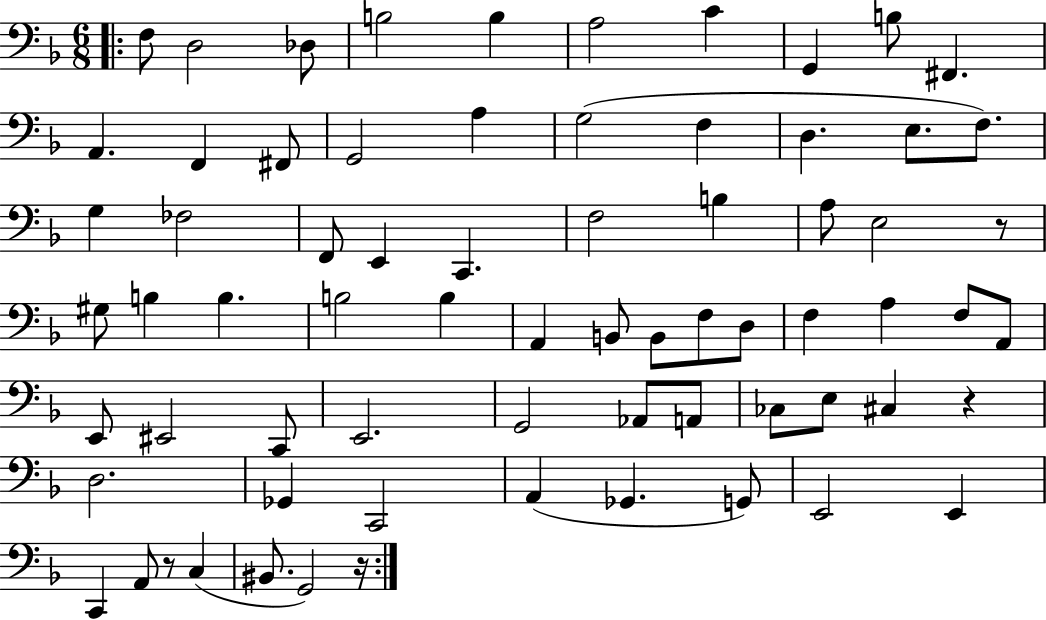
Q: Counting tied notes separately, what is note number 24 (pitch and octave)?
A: E2